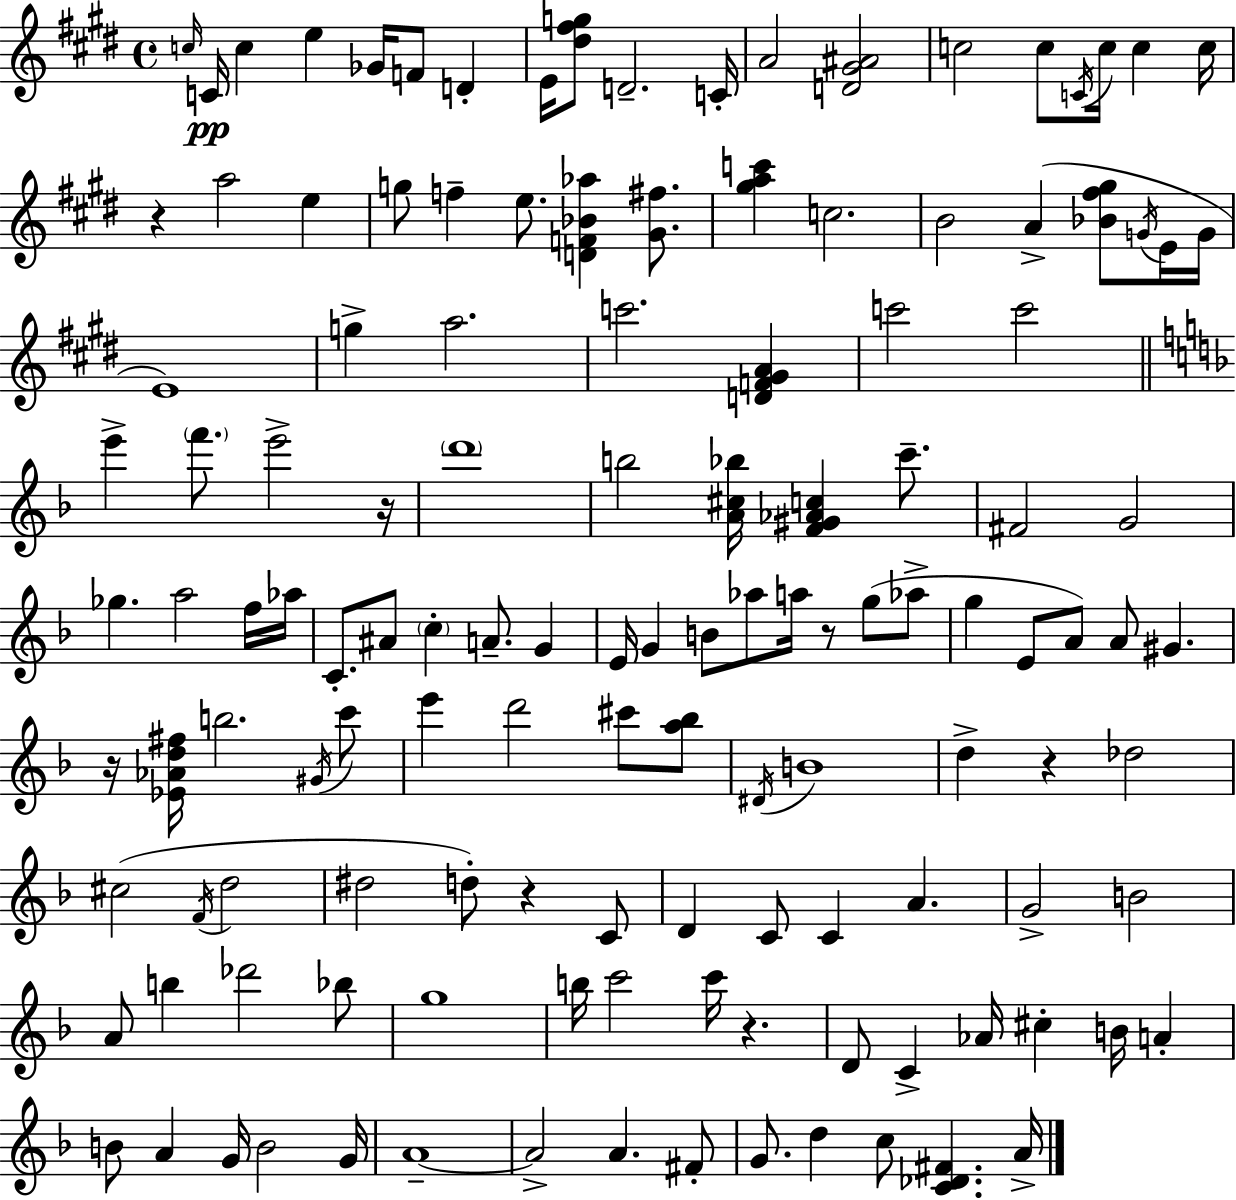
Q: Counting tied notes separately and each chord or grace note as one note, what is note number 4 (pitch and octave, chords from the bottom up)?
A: E5